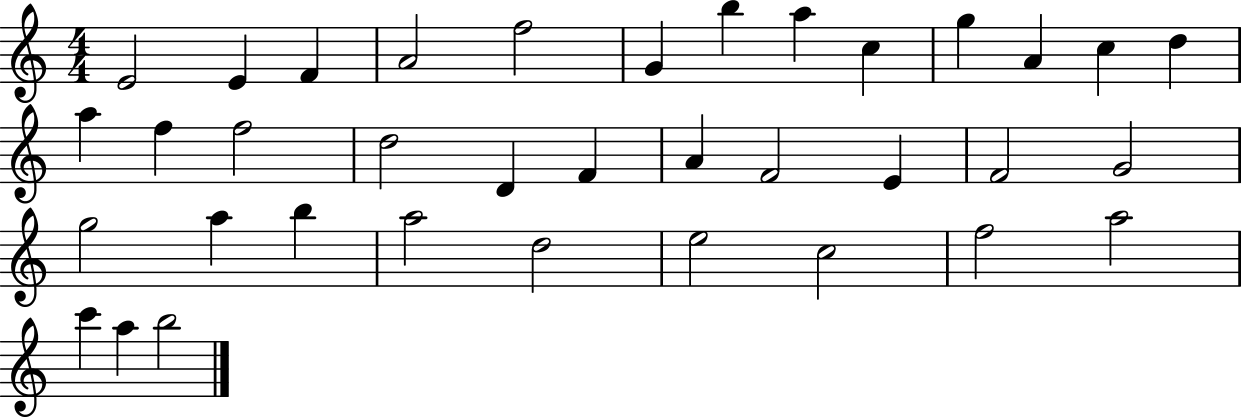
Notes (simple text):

E4/h E4/q F4/q A4/h F5/h G4/q B5/q A5/q C5/q G5/q A4/q C5/q D5/q A5/q F5/q F5/h D5/h D4/q F4/q A4/q F4/h E4/q F4/h G4/h G5/h A5/q B5/q A5/h D5/h E5/h C5/h F5/h A5/h C6/q A5/q B5/h